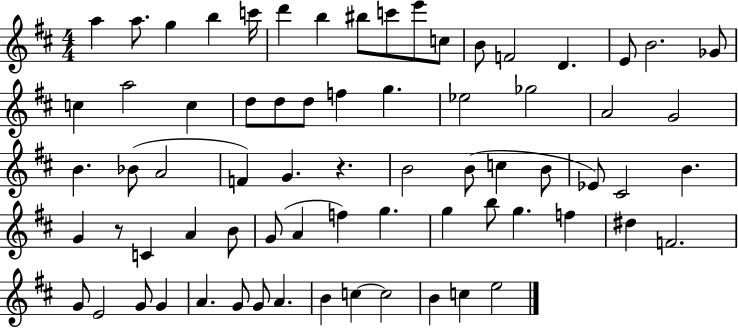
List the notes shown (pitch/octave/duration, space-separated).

A5/q A5/e. G5/q B5/q C6/s D6/q B5/q B#5/e C6/e E6/e C5/e B4/e F4/h D4/q. E4/e B4/h. Gb4/e C5/q A5/h C5/q D5/e D5/e D5/e F5/q G5/q. Eb5/h Gb5/h A4/h G4/h B4/q. Bb4/e A4/h F4/q G4/q. R/q. B4/h B4/e C5/q B4/e Eb4/e C#4/h B4/q. G4/q R/e C4/q A4/q B4/e G4/e A4/q F5/q G5/q. G5/q B5/e G5/q. F5/q D#5/q F4/h. G4/e E4/h G4/e G4/q A4/q. G4/e G4/e A4/q. B4/q C5/q C5/h B4/q C5/q E5/h